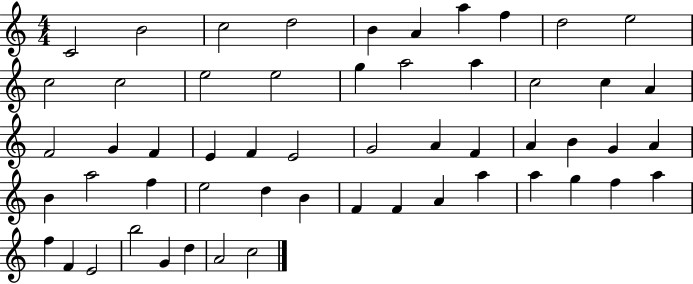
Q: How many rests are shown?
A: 0